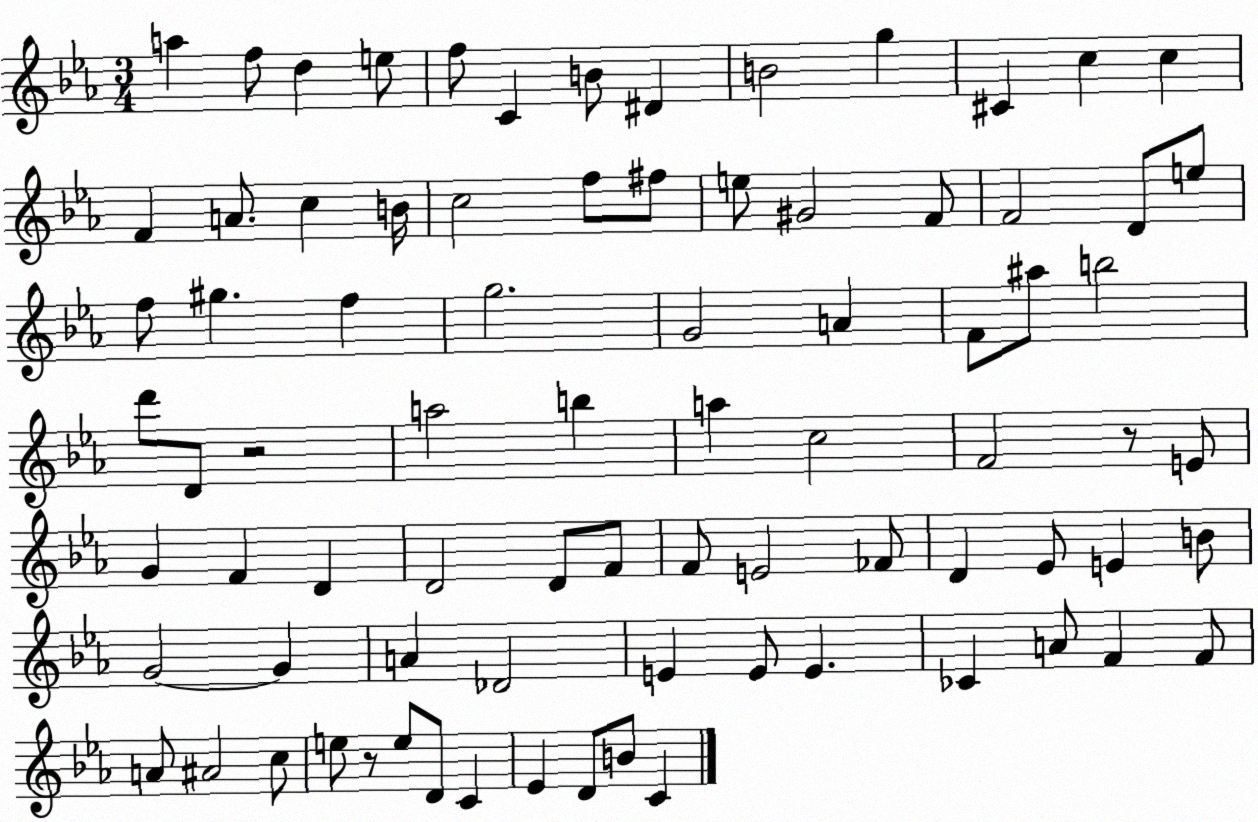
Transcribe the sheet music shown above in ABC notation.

X:1
T:
M:3/4
L:1/8
K:Eb
=a2 f d2 =e | f C2 =B ^D2 | =B4 g2 | ^C2 =c2 =c2 |
F2 =A3/2 c2 =B/2 | c4 f ^f | =e ^G4 F | F4 D =e |
f ^g3 f2 | g6 | G4 =A2 | F ^a =b4 |
d' D z4 | =a4 =b2 | =a2 c4 | F4 z =E |
G2 F2 D2 | D4 D F | F =E4 _F | D2 E =E2 =B |
G4- G2 | =A2 _D4 | =E2 =E =E3 | _C2 =A F2 F |
=A ^A4 c | =e z =e D C2 | E2 D =B C2 |]